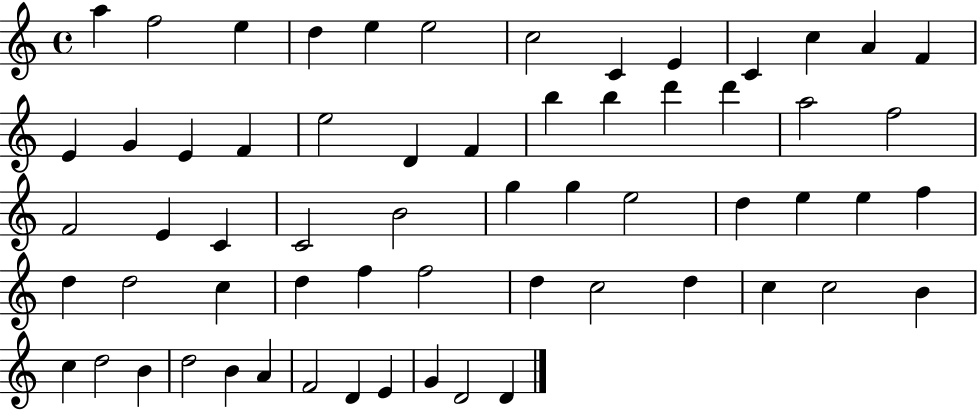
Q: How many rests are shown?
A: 0